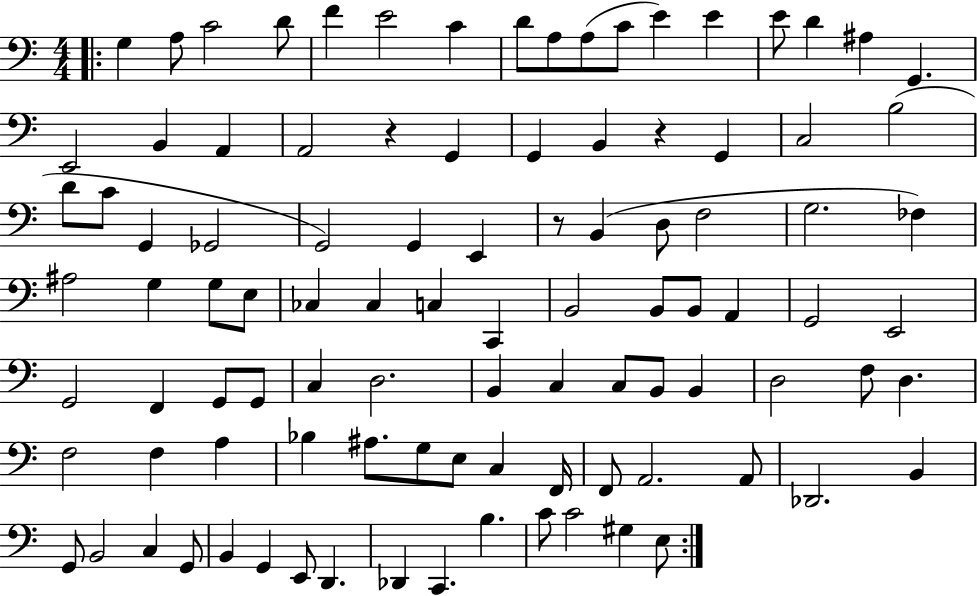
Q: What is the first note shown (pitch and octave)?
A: G3